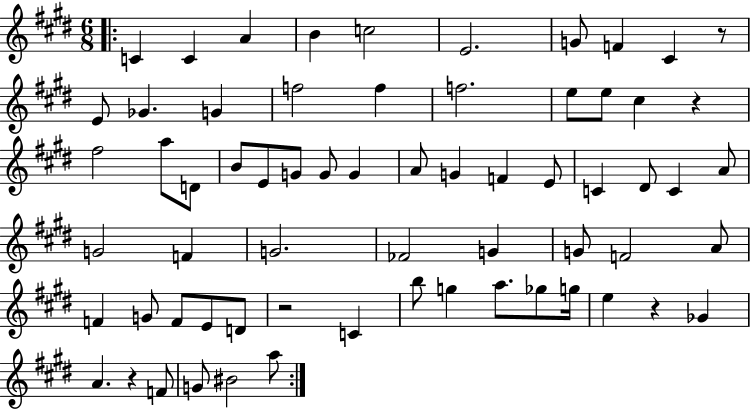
{
  \clef treble
  \numericTimeSignature
  \time 6/8
  \key e \major
  \repeat volta 2 { \bar ".|:" c'4 c'4 a'4 | b'4 c''2 | e'2. | g'8 f'4 cis'4 r8 | \break e'8 ges'4. g'4 | f''2 f''4 | f''2. | e''8 e''8 cis''4 r4 | \break fis''2 a''8 d'8 | b'8 e'8 g'8 g'8 g'4 | a'8 g'4 f'4 e'8 | c'4 dis'8 c'4 a'8 | \break g'2 f'4 | g'2. | fes'2 g'4 | g'8 f'2 a'8 | \break f'4 g'8 f'8 e'8 d'8 | r2 c'4 | b''8 g''4 a''8. ges''8 g''16 | e''4 r4 ges'4 | \break a'4. r4 f'8 | g'8 bis'2 a''8 | }
}